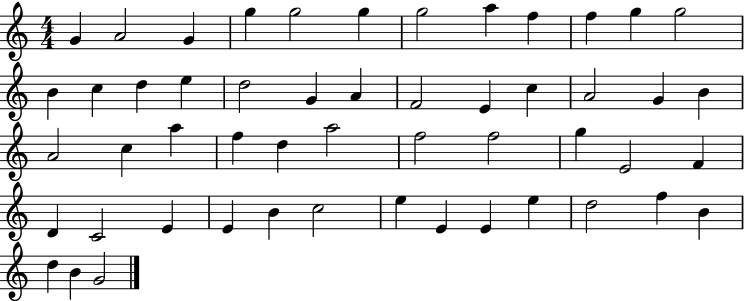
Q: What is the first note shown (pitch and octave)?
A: G4